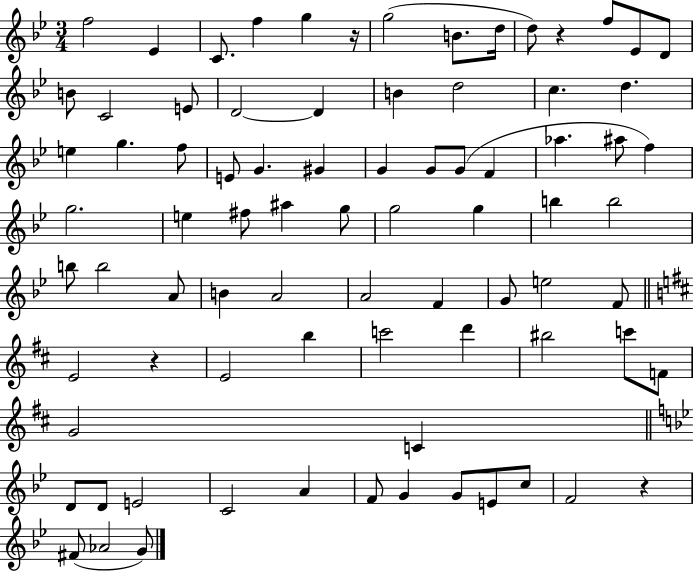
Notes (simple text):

F5/h Eb4/q C4/e. F5/q G5/q R/s G5/h B4/e. D5/s D5/e R/q F5/e Eb4/e D4/e B4/e C4/h E4/e D4/h D4/q B4/q D5/h C5/q. D5/q. E5/q G5/q. F5/e E4/e G4/q. G#4/q G4/q G4/e G4/e F4/q Ab5/q. A#5/e F5/q G5/h. E5/q F#5/e A#5/q G5/e G5/h G5/q B5/q B5/h B5/e B5/h A4/e B4/q A4/h A4/h F4/q G4/e E5/h F4/e E4/h R/q E4/h B5/q C6/h D6/q B#5/h C6/e F4/e G4/h C4/q D4/e D4/e E4/h C4/h A4/q F4/e G4/q G4/e E4/e C5/e F4/h R/q F#4/e Ab4/h G4/e